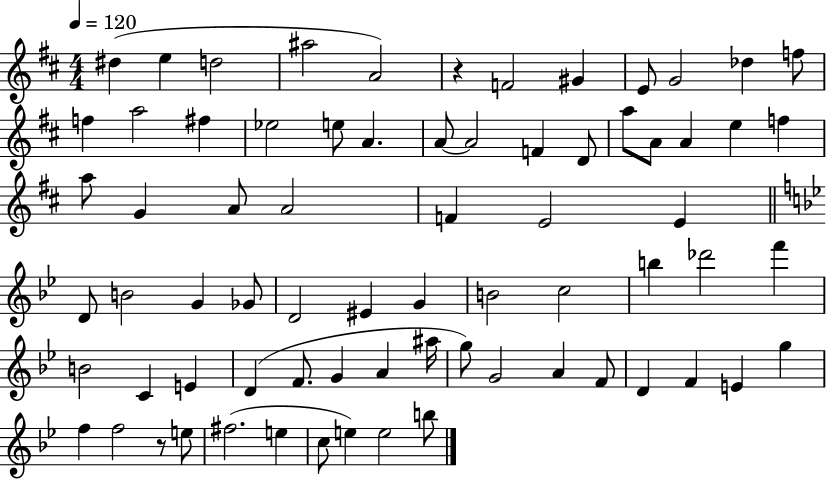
{
  \clef treble
  \numericTimeSignature
  \time 4/4
  \key d \major
  \tempo 4 = 120
  dis''4( e''4 d''2 | ais''2 a'2) | r4 f'2 gis'4 | e'8 g'2 des''4 f''8 | \break f''4 a''2 fis''4 | ees''2 e''8 a'4. | a'8~ a'2 f'4 d'8 | a''8 a'8 a'4 e''4 f''4 | \break a''8 g'4 a'8 a'2 | f'4 e'2 e'4 | \bar "||" \break \key bes \major d'8 b'2 g'4 ges'8 | d'2 eis'4 g'4 | b'2 c''2 | b''4 des'''2 f'''4 | \break b'2 c'4 e'4 | d'4( f'8. g'4 a'4 ais''16 | g''8) g'2 a'4 f'8 | d'4 f'4 e'4 g''4 | \break f''4 f''2 r8 e''8 | fis''2.( e''4 | c''8 e''4) e''2 b''8 | \bar "|."
}